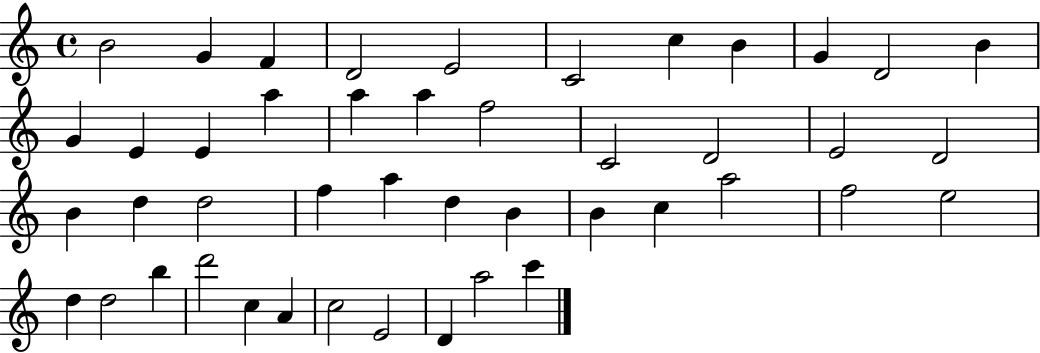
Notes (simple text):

B4/h G4/q F4/q D4/h E4/h C4/h C5/q B4/q G4/q D4/h B4/q G4/q E4/q E4/q A5/q A5/q A5/q F5/h C4/h D4/h E4/h D4/h B4/q D5/q D5/h F5/q A5/q D5/q B4/q B4/q C5/q A5/h F5/h E5/h D5/q D5/h B5/q D6/h C5/q A4/q C5/h E4/h D4/q A5/h C6/q